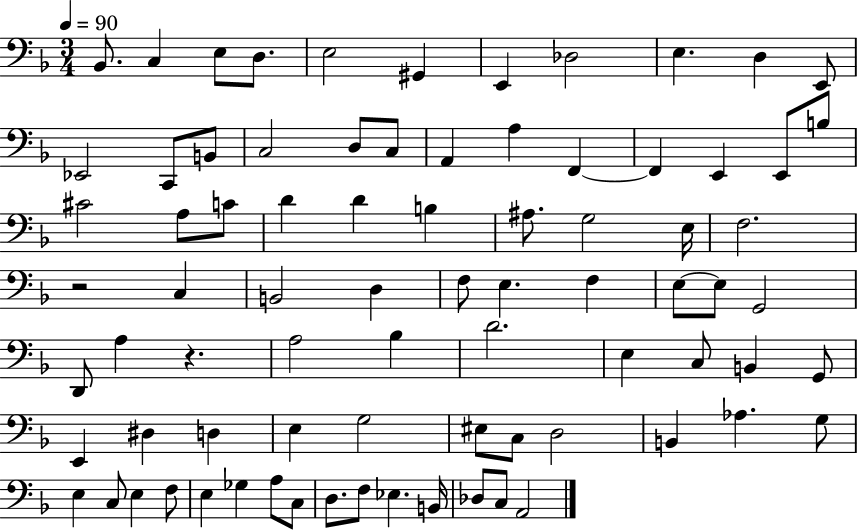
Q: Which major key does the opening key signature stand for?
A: F major